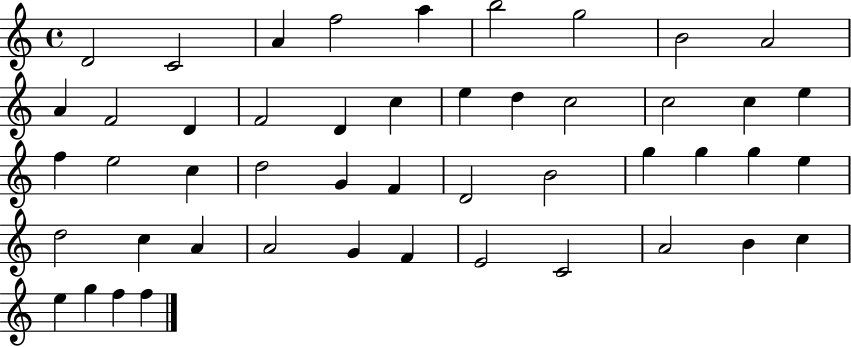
{
  \clef treble
  \time 4/4
  \defaultTimeSignature
  \key c \major
  d'2 c'2 | a'4 f''2 a''4 | b''2 g''2 | b'2 a'2 | \break a'4 f'2 d'4 | f'2 d'4 c''4 | e''4 d''4 c''2 | c''2 c''4 e''4 | \break f''4 e''2 c''4 | d''2 g'4 f'4 | d'2 b'2 | g''4 g''4 g''4 e''4 | \break d''2 c''4 a'4 | a'2 g'4 f'4 | e'2 c'2 | a'2 b'4 c''4 | \break e''4 g''4 f''4 f''4 | \bar "|."
}